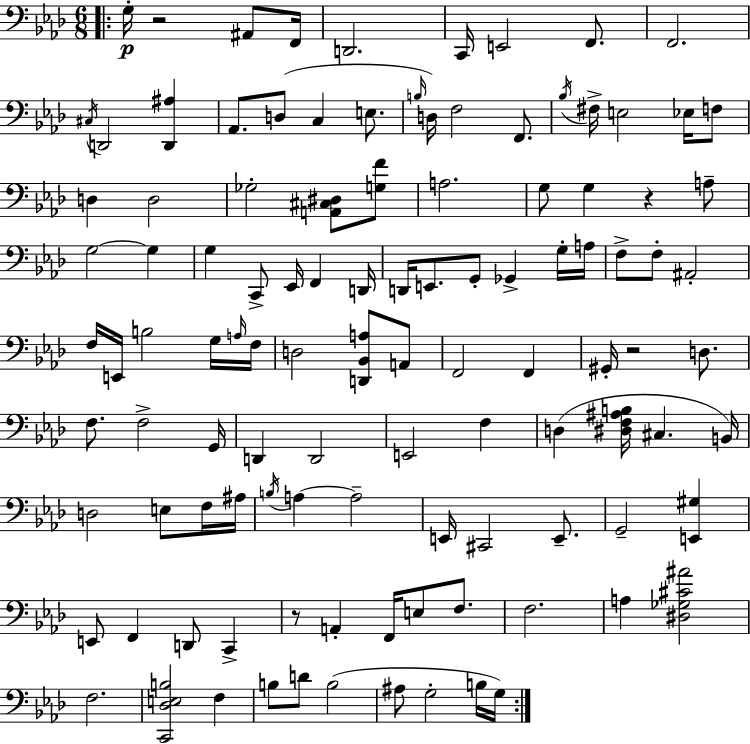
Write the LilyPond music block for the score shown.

{
  \clef bass
  \numericTimeSignature
  \time 6/8
  \key f \minor
  \repeat volta 2 { \bar ".|:" g16-.\p r2 ais,8 f,16 | d,2. | c,16 e,2 f,8. | f,2. | \break \acciaccatura { cis16 } d,2 <d, ais>4 | aes,8. d8( c4 e8. | \grace { b16 }) d16 f2 f,8. | \acciaccatura { bes16 } fis16-> e2 ees16 f8 | \break d4 d2 | ges2-. <a, cis dis>8 <g f'>8 | a2. | g8 g4 r4 a8-- | \break g2~ g4 | g4 c,8-> ees,16 f,4 d,16 | d,16 e,8. g,8-. ges,4-> g16-. a16 | f8-> f8-. ais,2-. | \break f16 e,16 b2 g16 \grace { a16 } f16 | d2 <d, bes, a>8 a,8 | f,2 f,4 | gis,16-. r2 d8. | \break f8. f2-> g,16 | d,4 d,2 | e,2 f4 | d4( <dis f ais b>16 cis4. b,16) | \break d2 e8 f16 ais16 | \acciaccatura { b16 } a4~ a2-- | e,16 cis,2 e,8.-- | g,2-- <e, gis>4 | \break e,8 f,4 d,8 c,4-> | r8 a,4-. f,16 e8 f8. | f2. | a4 <dis ges cis' ais'>2 | \break f2. | <c, des e b>2 f4 | b8 d'8 b2( | ais8 g2-. b16 g16) | \break }
}